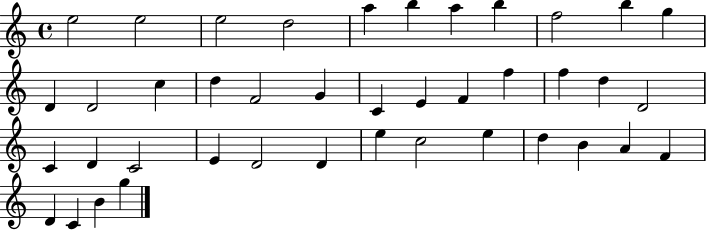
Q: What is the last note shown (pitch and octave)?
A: G5